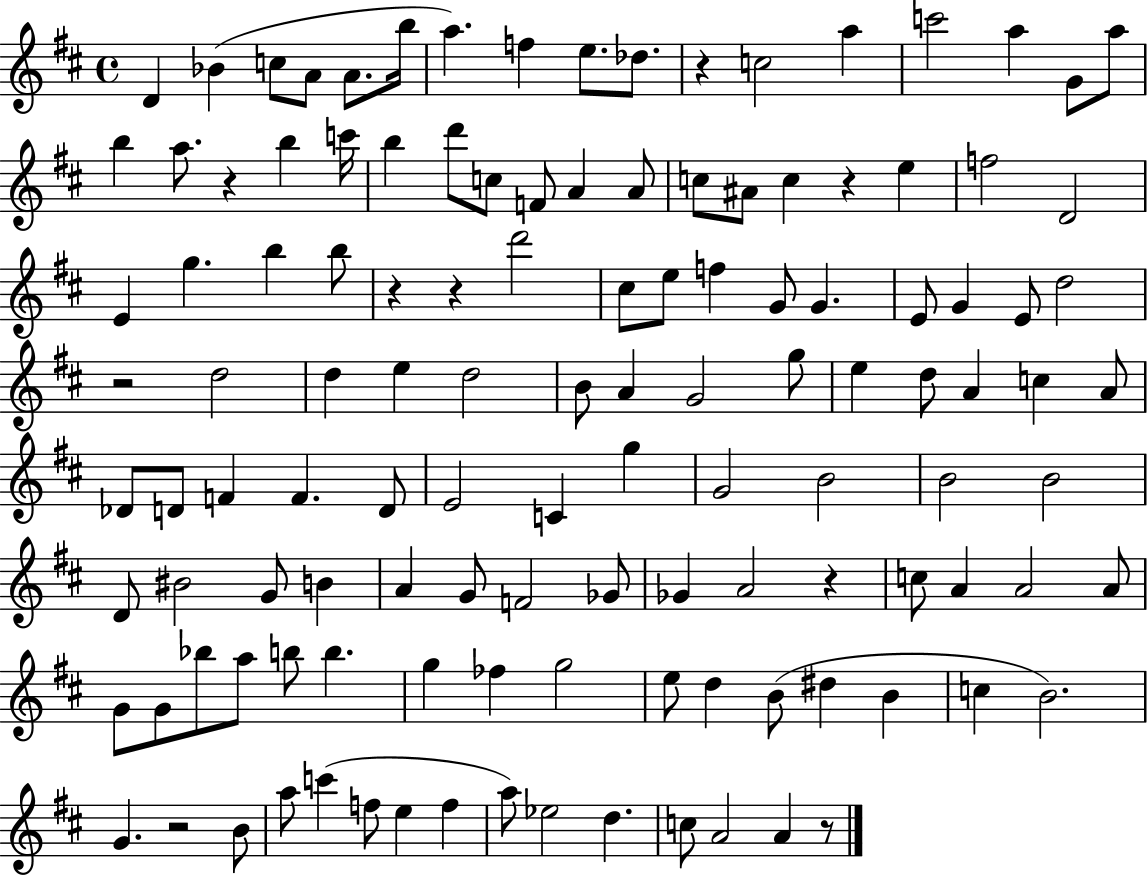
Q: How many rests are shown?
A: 9